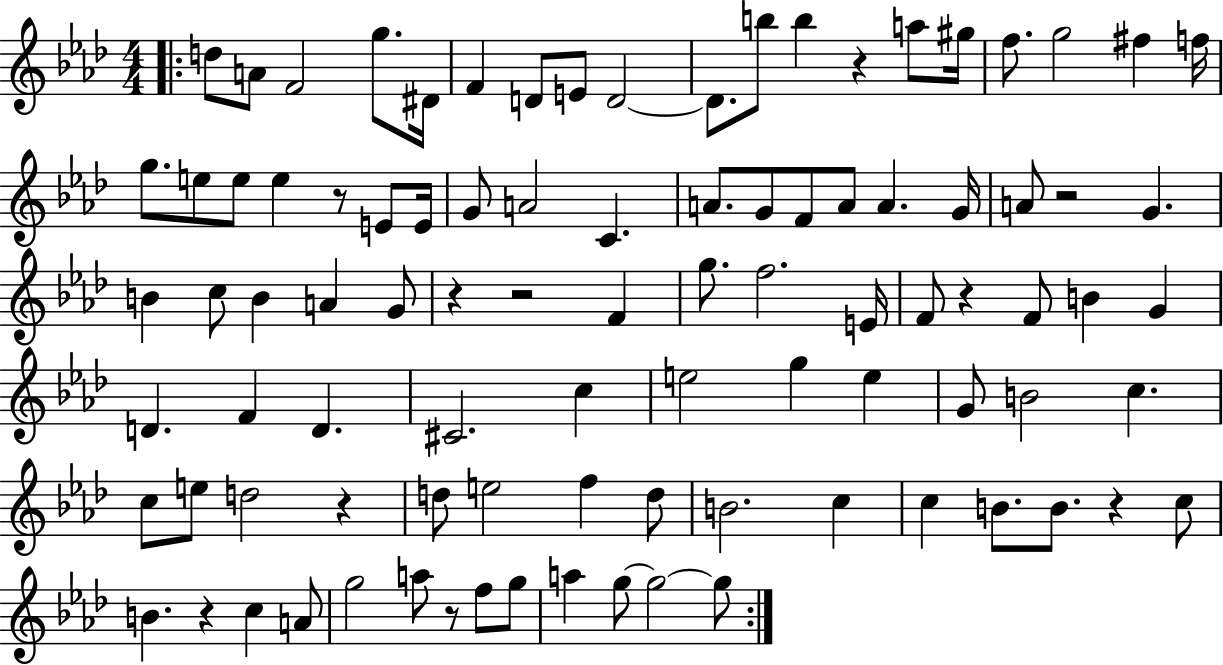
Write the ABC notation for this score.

X:1
T:
M:4/4
L:1/8
K:Ab
|: =d =A F4 g3/2 ^D/2 | F2 =D =E =D4- | =D3/2 =b =b2 z2 =a ^g/2 | f3/2 g4 ^f2 =f/2 |
g3/2 =e =e =e2 z =E =E/2 | G =A4 C3 | =A3/2 G F =A =A3 G/2 | =A z4 G3 |
=B2 c =B2 =A2 G | z2 z4 F2 | g3/2 f6 =E/2 | F z2 F =B2 G2 |
=D3 F2 =D3 | ^C6 =c2 | =e4 g2 =e2 | G =B4 c3 |
c =e =d4 z2 | =d =e4 f2 =d | =B6 c2 | c2 =B3/2 =B3/2 z2 c |
=B3 z2 c2 =A | g4 =a z f g | =a2 g- g4- g :|